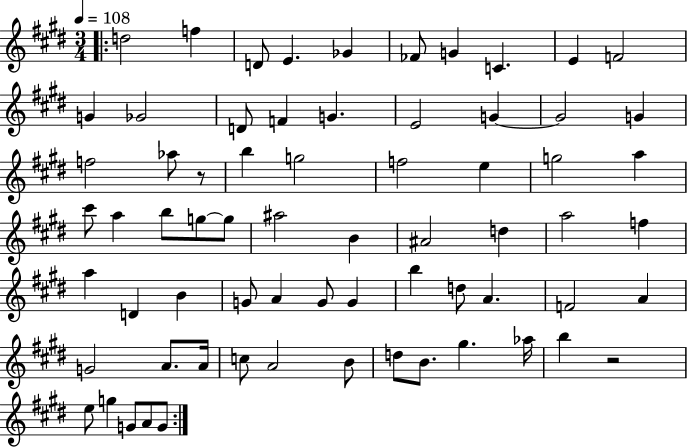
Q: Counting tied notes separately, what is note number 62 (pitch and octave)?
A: E5